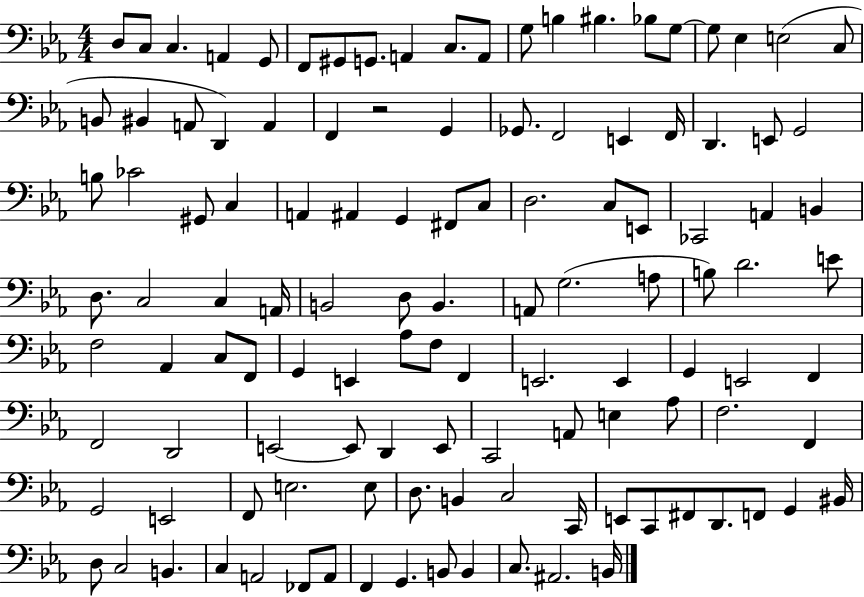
X:1
T:
M:4/4
L:1/8
K:Eb clef=bass
D, C, C,3 =A,,2 G,, | F,, ^G,, =G,,3/2 =A,,2 C,3/2 =A,, | G, =B,2 ^B,3 _B, G,- | G, E,2 (=E,4 C, |
=B,, ^B,,2 =A,, D,,2) =A,,2 | F,,2 z4 G,,2 | _G,,3/2 F,,4 =E,,2 F,,/2 | D,,3 =E,, G,,4 |
=B, _C4 ^G,, =C,2 | =A,,2 ^A,,2 G,,2 ^F,, C, | D,6 C, =E,, | _C,,4 =A,,2 =B,,2 |
D,3/2 C,4 C,2 =A,,/2 | =B,,4 D, =B,,3 | =A,, (G,6 =A, | =B,) D6 =E |
F,4 A,,2 C, F,, | G,,2 =E,,2 A, F, F,,2 | =E,,6 =E,,2 | G,,2 =E,,4 F,,2 |
F,,4 D,,4 | =E,,4- =E,, D,,2 =E,, | C,,4 =A,, =E,2 _A, | F,6 F,,2 |
G,,4 =E,,4 | F,, =E,6 =E, | D,3/2 =B,,2 C,4 C,,/2 | =E,, C,, ^F,, D,,3/2 =F,, G,,2 ^B,,/2 |
D, C,4 =B,,3 | C,2 =A,,4 _F,, =A,, | F,,2 G,,3 =B,, =B,,2 | C,3/2 ^A,,6 =B,,/2 |]